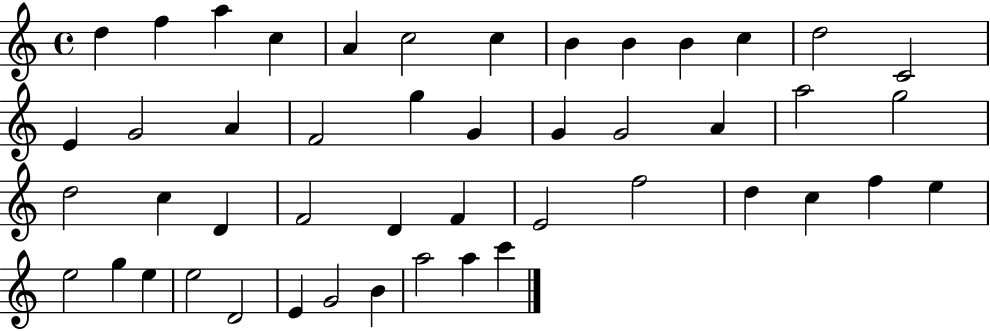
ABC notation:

X:1
T:
M:C
L:1/8
K:C
d2 f2 a2 c2 | A2 c4 c2 | B2 B2 B2 c2 | d4 C4 |
E2 G4 A2 | F4 g2 G2 | G2 G4 A2 | a4 g4 |
d4 c2 D2 | F4 D2 F2 | E4 f4 | d2 c2 f2 e2 |
e4 g2 e2 | e4 D4 | E2 G4 B2 | a4 a2 c'2 |]